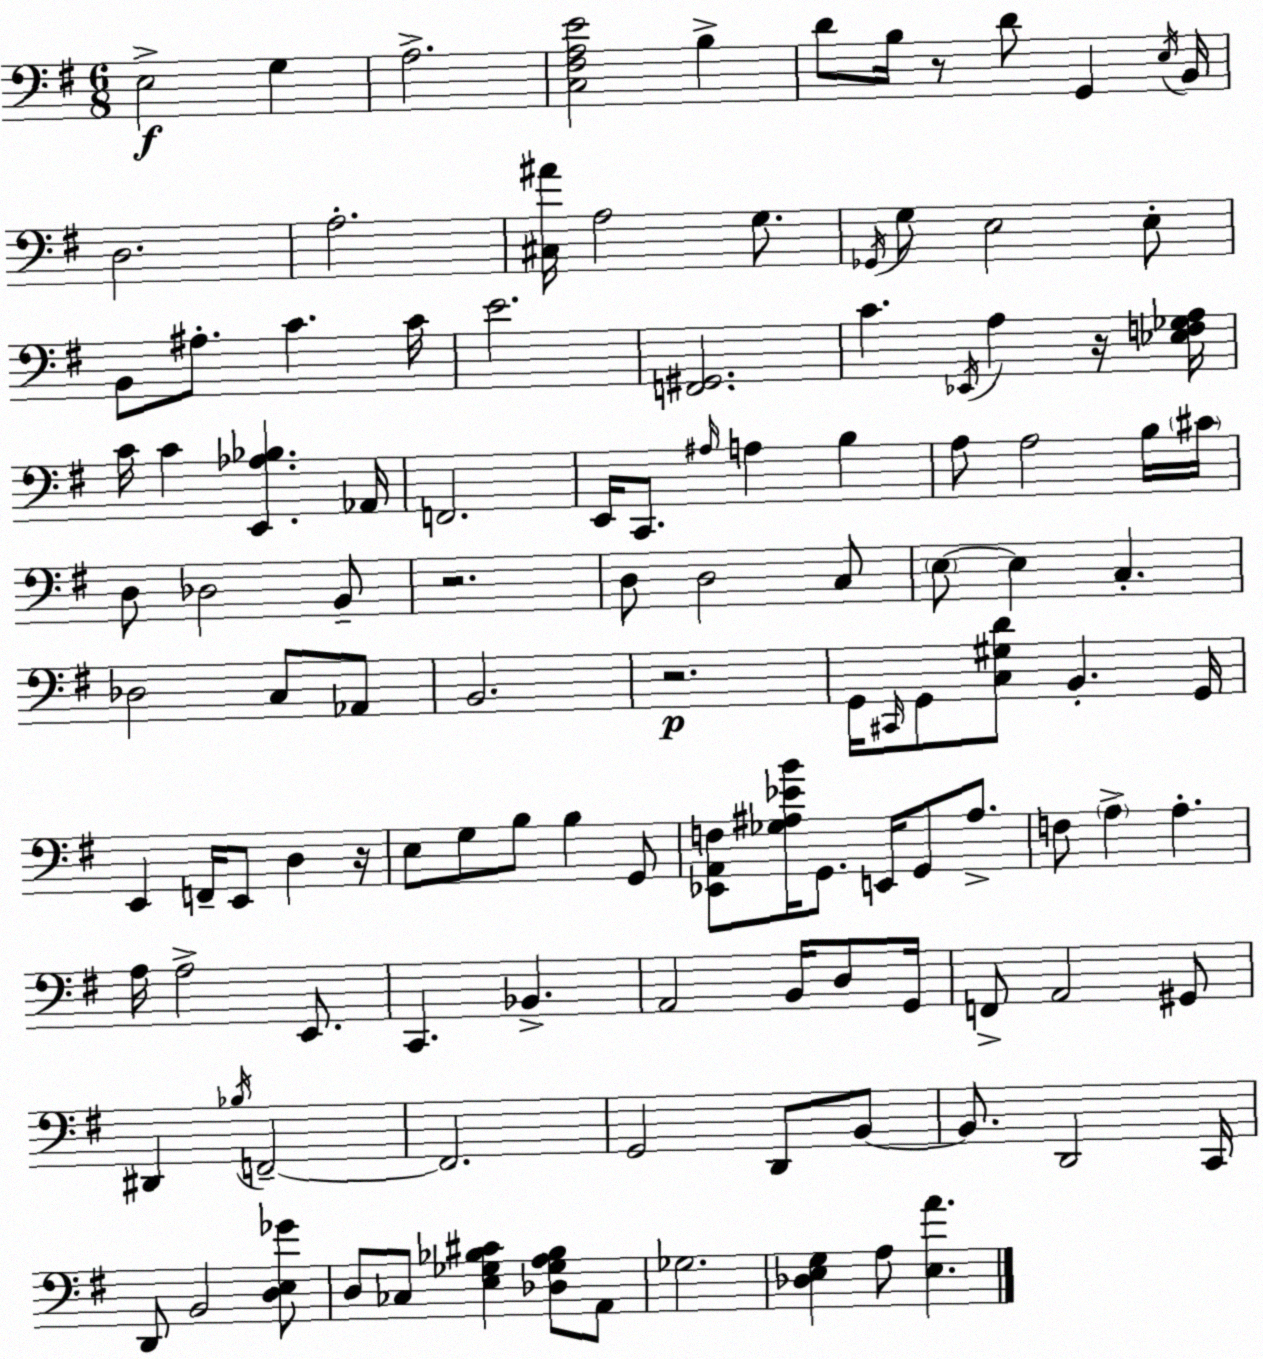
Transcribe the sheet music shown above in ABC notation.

X:1
T:
M:6/8
L:1/8
K:G clef=bass
!f!!accent!E,4 G,2 | !accent!A,6 | [C,F,A,E]4 !accent!B,2 | D B,/2 z D G,,2 {/E,/2} B,,/2 |
D,6 | .A,6 | [^C,^A]/2 =A,4 G,3/2 | {/_G,,/2} =G, E,4 .E, |
B,, .^A,3/2 C3 C/2 | E6 | [=F,,^G,,]6 | C3 {/_E,,/2} A,2 z/2 [_E,=F,_G,A,]/2 |
C/2 C2 [E,,_A,_B,]3 _A,,/2 | =F,,6 | E,,/2 C,,3/2 {^A,/2} =A,2 B,2 | A, A,4 B,/2 ^C/2 |
D, _D,4 !tenuto!B,, | z6 | D, D,4 C, | E,- E,2 .C,3 |
_D,4 C, _A,, | B,,6 | !p!z6 | G,,/2 {^C,,/2} G,, [=C,^G,D] .B,,3 =G,,/2 |
E,,2 !tenuto!=F,,/2 E,, D,2 z/2 | E, G, B, B,2 G,, | [_E,,A,,=F,] [_G,^A,_EB]/2 =G,,3/2 =E,,/2 =G,, !accent!^A,3/2 | =F, !accent!A,2 .A,3 |
A,/2 !accent!A,4 E,,3/2 | C,,3 !accent!_B,,3 | A,,4 B,,/2 D, G,,/2 | !accent!=F,, A,,4 ^G,, |
^D,,2 {/_B,/2} !tenuto!=F,,4- | =F,,6 | G,,4 D,, B,,- | B,,3/2 D,,4 C,,/2 |
D,, B,,4 [D,E,_G] | D, _C, [E,_G,_B,^C]2 [_D,_G,A,_B,] A,, | _G,6 | [_D,E,G,]2 A, [E,A]3 |]